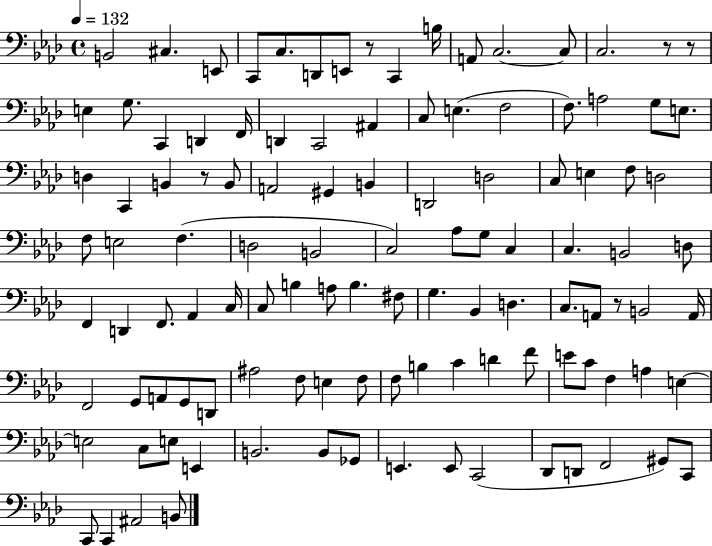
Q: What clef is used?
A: bass